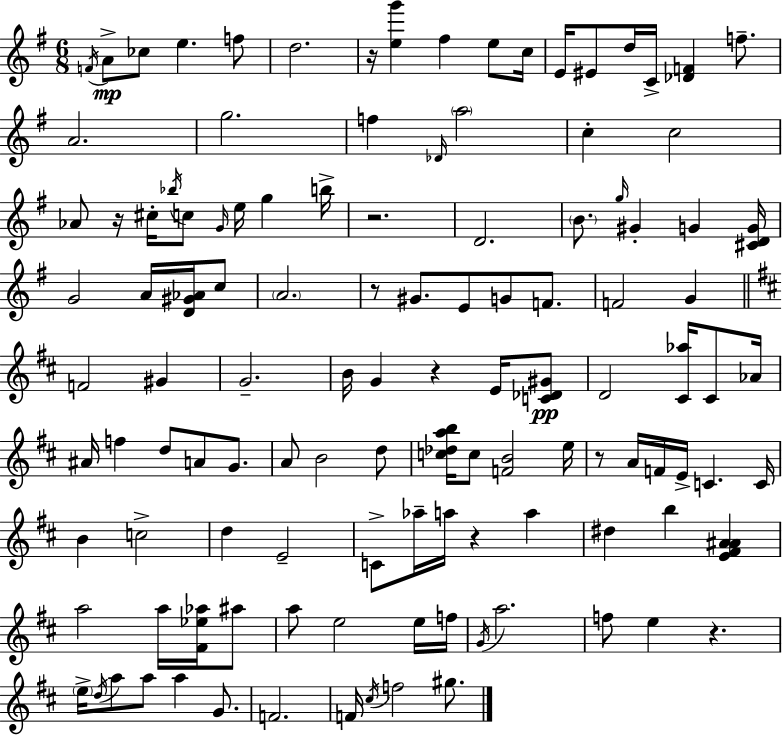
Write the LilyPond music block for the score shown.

{
  \clef treble
  \numericTimeSignature
  \time 6/8
  \key g \major
  \acciaccatura { f'16 }\mp a'8-> ces''8 e''4. f''8 | d''2. | r16 <e'' g'''>4 fis''4 e''8 c''16 | e'16 eis'8 d''16 c'16-> <des' f'>4 f''8.-- | \break a'2. | g''2. | f''4 \grace { des'16 } \parenthesize a''2 | c''4-. c''2 | \break aes'8 r16 cis''16-. \acciaccatura { bes''16 } c''8 \grace { g'16 } e''16 g''4 b''16-> | r2. | d'2. | \parenthesize b'8. \grace { g''16 } gis'4-. g'4 <cis' d' g'>16 | \break g'2 a'16 <d' gis' aes'>16 c''8 | \parenthesize a'2. | r8 gis'8. e'8 g'8 f'8. | f'2 g'4 | \break \bar "||" \break \key b \minor f'2 gis'4 | g'2.-- | b'16 g'4 r4 e'16 <c' des' gis'>8\pp | d'2 <cis' aes''>16 cis'8 aes'16 | \break ais'16 f''4 d''8 a'8 g'8. | a'8 b'2 d''8 | <c'' des'' a'' b''>16 c''8 <f' b'>2 e''16 | r8 a'16 f'16 e'16-> c'4. c'16 | \break b'4 c''2-> | d''4 e'2-- | c'8-> aes''16-- a''16 r4 a''4 | dis''4 b''4 <e' fis' a' ais'>4 | \break a''2 a''16 <fis' ees'' aes''>16 ais''8 | a''8 e''2 e''16 f''16 | \acciaccatura { g'16 } a''2. | f''8 e''4 r4. | \break \parenthesize e''16-> \acciaccatura { d''16 } a''8 a''8 a''4 g'8. | f'2. | f'16 \acciaccatura { cis''16 } f''2 gis''8. | \bar "|."
}